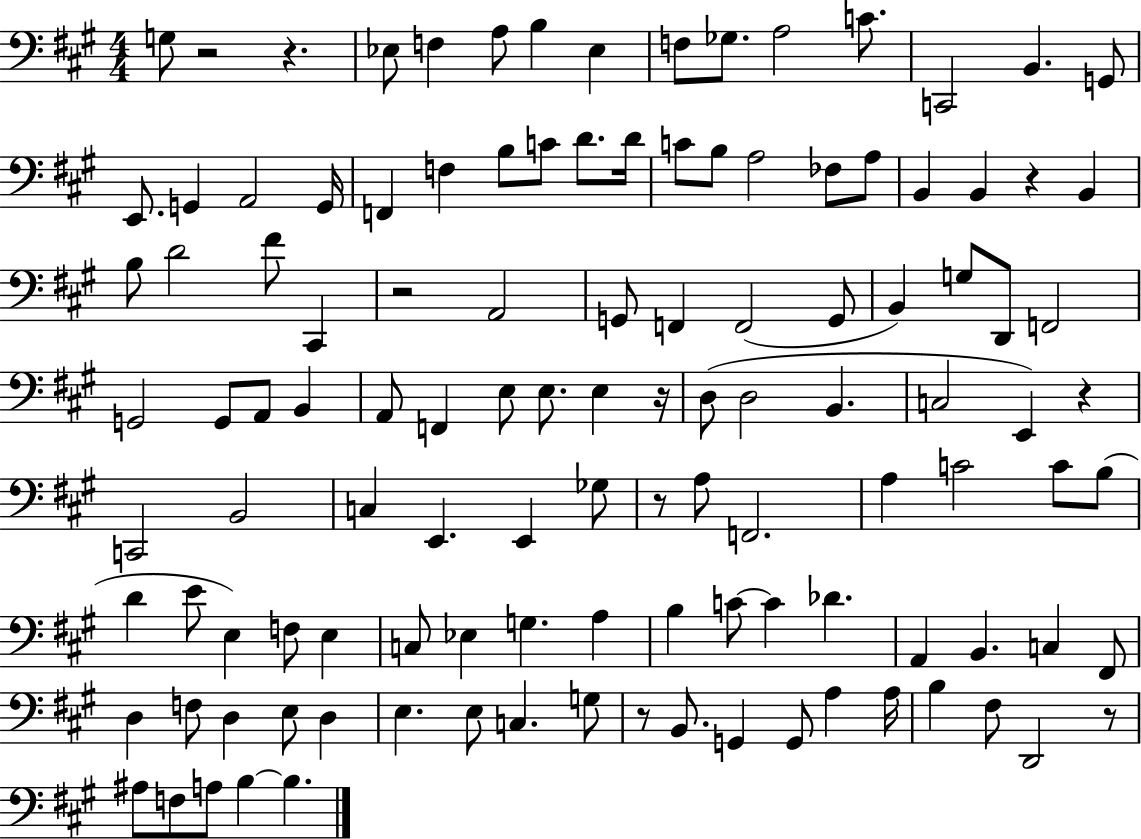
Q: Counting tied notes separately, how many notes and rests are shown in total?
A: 118